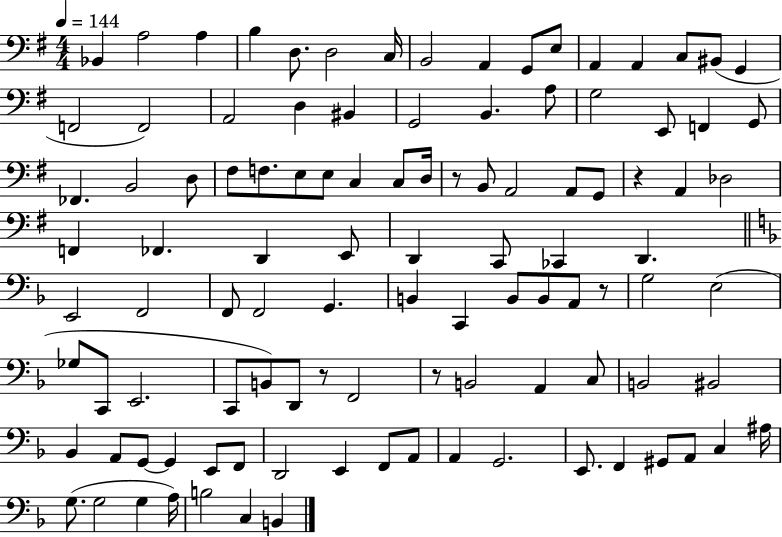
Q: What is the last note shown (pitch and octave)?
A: B2